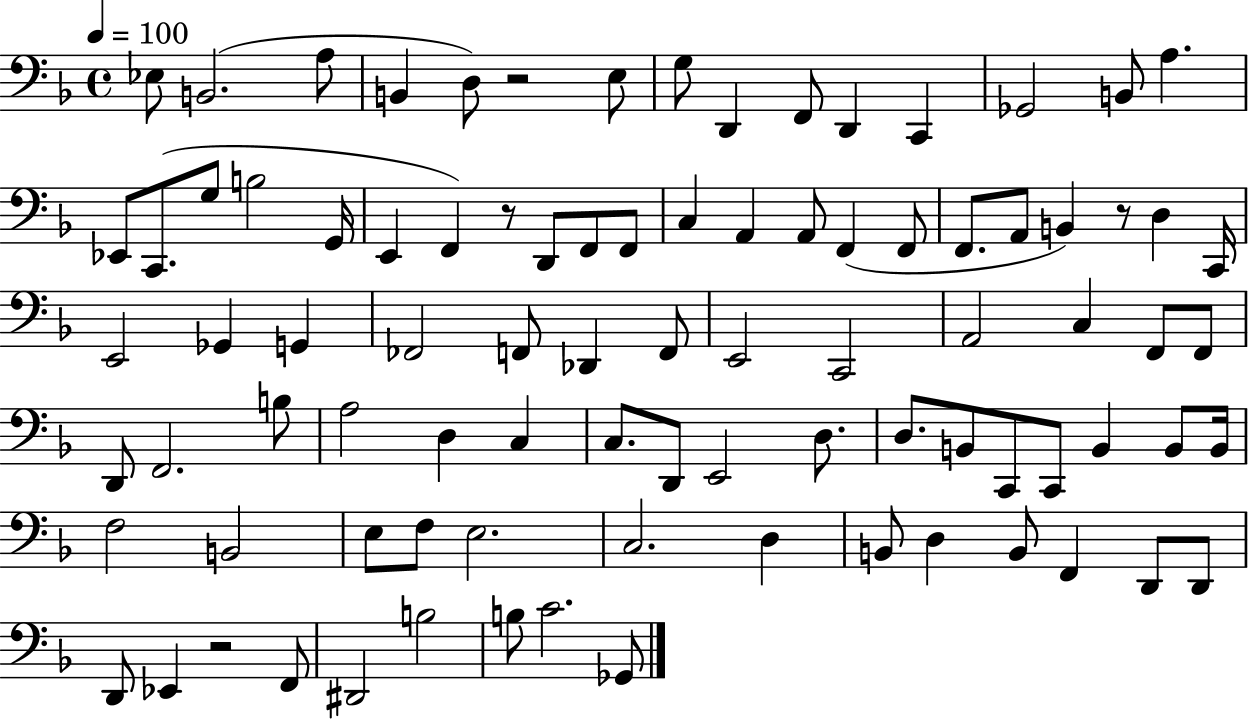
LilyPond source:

{
  \clef bass
  \time 4/4
  \defaultTimeSignature
  \key f \major
  \tempo 4 = 100
  ees8 b,2.( a8 | b,4 d8) r2 e8 | g8 d,4 f,8 d,4 c,4 | ges,2 b,8 a4. | \break ees,8 c,8.( g8 b2 g,16 | e,4 f,4) r8 d,8 f,8 f,8 | c4 a,4 a,8 f,4( f,8 | f,8. a,8 b,4) r8 d4 c,16 | \break e,2 ges,4 g,4 | fes,2 f,8 des,4 f,8 | e,2 c,2 | a,2 c4 f,8 f,8 | \break d,8 f,2. b8 | a2 d4 c4 | c8. d,8 e,2 d8. | d8. b,8 c,8 c,8 b,4 b,8 b,16 | \break f2 b,2 | e8 f8 e2. | c2. d4 | b,8 d4 b,8 f,4 d,8 d,8 | \break d,8 ees,4 r2 f,8 | dis,2 b2 | b8 c'2. ges,8 | \bar "|."
}